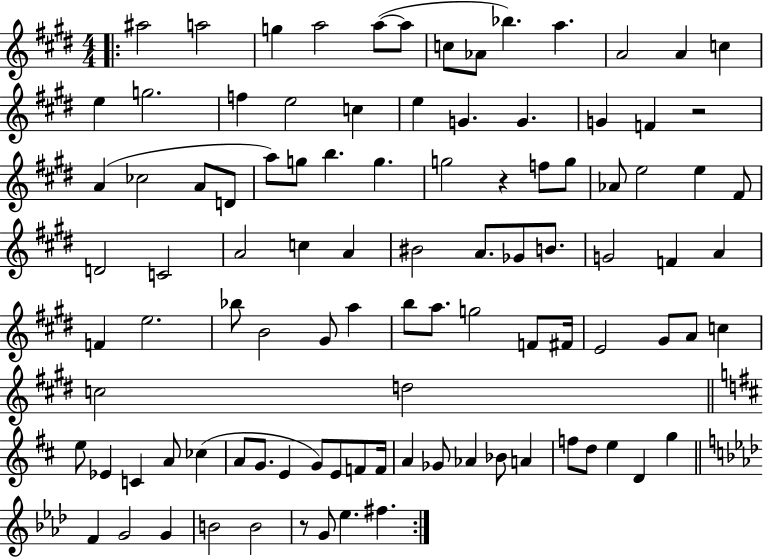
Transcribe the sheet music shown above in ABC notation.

X:1
T:
M:4/4
L:1/8
K:E
|: ^a4 =a4 | =g2 a4 (a- a | =c _A _b3) =a3 | A4 A2 =c2 |
e2 =g6 | =f2 e4 =c2 | e2 =G3 =G3 | =G2 =F2 z4 |
(A2 _c4 A =D | a) =g b3 =g3 | =g4 z2 =f =g | _A e4 e2 F |
=D4 =C4 | A4 =c2 A2 | ^B4 A3/2 _G =B3/2 | =G4 =F2 A2 |
=F2 e6 | _b =B4 G a2 | b a3/2 =g4 =F ^F/2 | E4 G A =c2 |
=c4 =d4 ||
K:D
e _E2 =C2 A (_c2 | A G3/2 E2 G) E =F =F/2 | A2 _G _A2 _B =A2 | =f d e2 D2 g2 ||
K:Ab
F2 G4 G2 | =B4 =B4 | z G e3 ^f3 :|